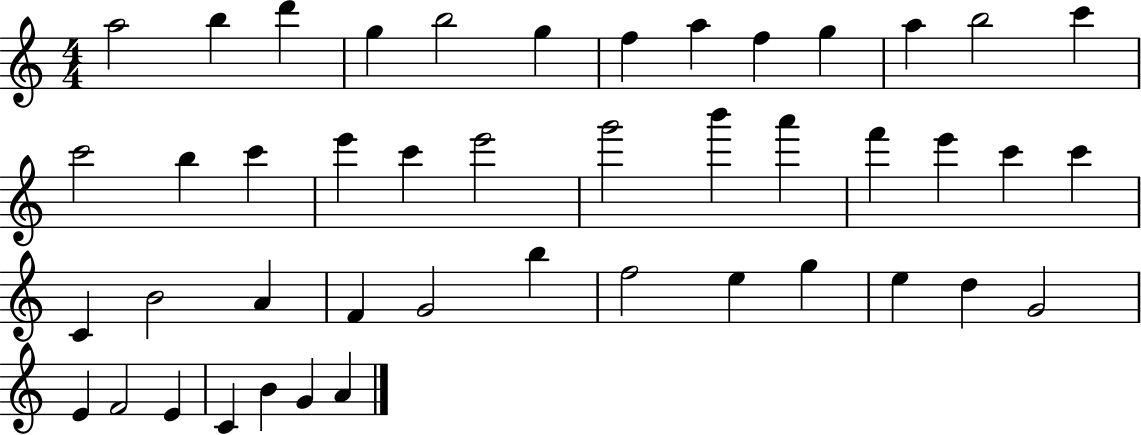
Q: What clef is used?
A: treble